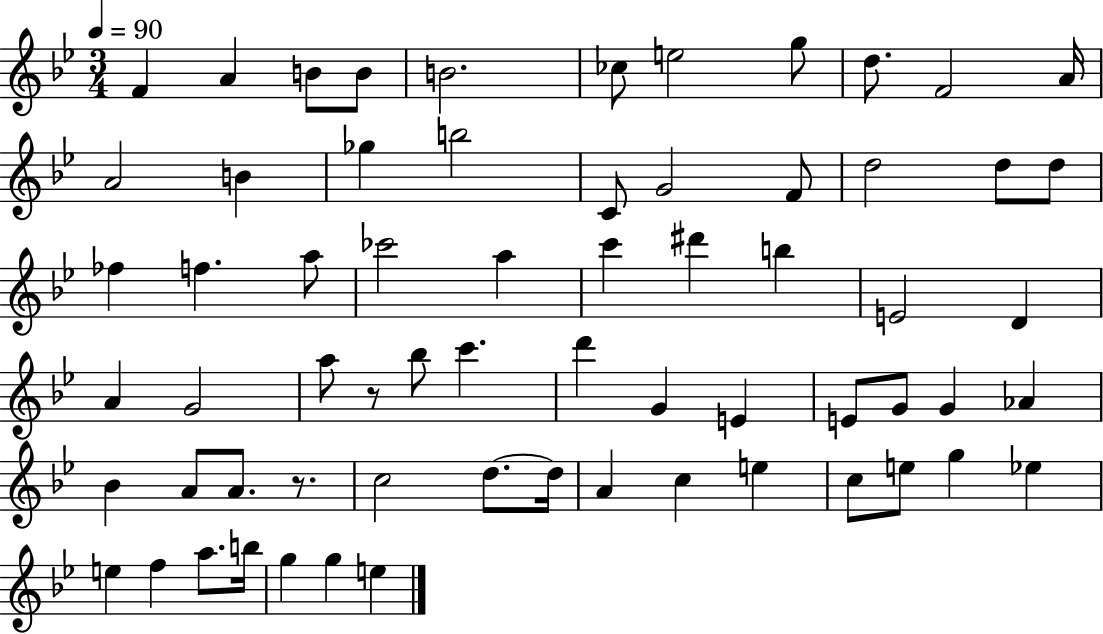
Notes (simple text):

F4/q A4/q B4/e B4/e B4/h. Cb5/e E5/h G5/e D5/e. F4/h A4/s A4/h B4/q Gb5/q B5/h C4/e G4/h F4/e D5/h D5/e D5/e Fb5/q F5/q. A5/e Cb6/h A5/q C6/q D#6/q B5/q E4/h D4/q A4/q G4/h A5/e R/e Bb5/e C6/q. D6/q G4/q E4/q E4/e G4/e G4/q Ab4/q Bb4/q A4/e A4/e. R/e. C5/h D5/e. D5/s A4/q C5/q E5/q C5/e E5/e G5/q Eb5/q E5/q F5/q A5/e. B5/s G5/q G5/q E5/q